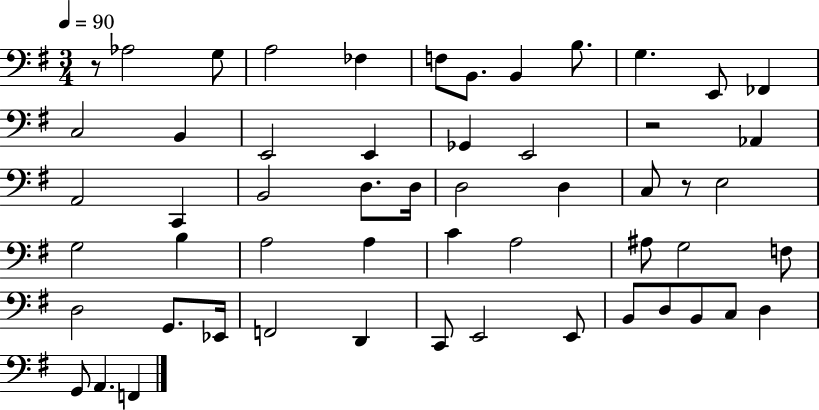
X:1
T:
M:3/4
L:1/8
Q:1/4=90
K:G clef=bass
z _A,4 G, | A,4 _F,2 | =F, B,,3/2 B,,2 B,3/2 | G,3 E,, _F,,2 |
C,4 B,,2 | E,,4 E,,2 | _G,,2 E,,4 | z4 _A,,2 |
A,,4 C,,2 | B,,4 D,3/2 D,/2 | D,4 D,2 | C, z E,4 |
G,4 B,2 | A,4 A,2 | C2 A,4 | ^A, G,4 =F, |
D,4 G,,3/2 _E,,/2 | =F,,4 D,,2 | C,, E,,4 E,, | B,, D, B,, C, D,2 |
G,, A,,3 =F,,2 |]